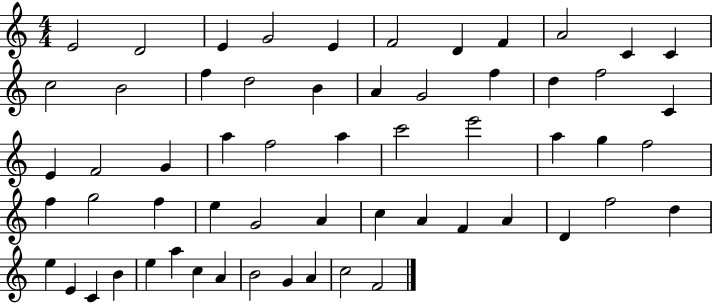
{
  \clef treble
  \numericTimeSignature
  \time 4/4
  \key c \major
  e'2 d'2 | e'4 g'2 e'4 | f'2 d'4 f'4 | a'2 c'4 c'4 | \break c''2 b'2 | f''4 d''2 b'4 | a'4 g'2 f''4 | d''4 f''2 c'4 | \break e'4 f'2 g'4 | a''4 f''2 a''4 | c'''2 e'''2 | a''4 g''4 f''2 | \break f''4 g''2 f''4 | e''4 g'2 a'4 | c''4 a'4 f'4 a'4 | d'4 f''2 d''4 | \break e''4 e'4 c'4 b'4 | e''4 a''4 c''4 a'4 | b'2 g'4 a'4 | c''2 f'2 | \break \bar "|."
}